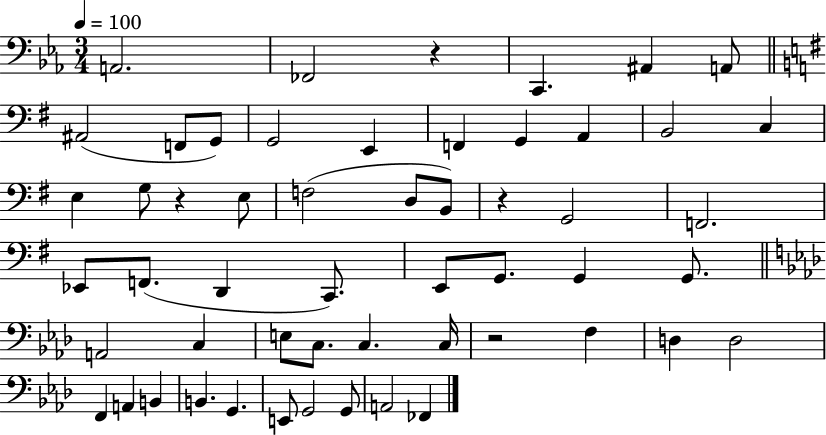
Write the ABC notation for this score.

X:1
T:
M:3/4
L:1/8
Q:1/4=100
K:Eb clef=bass
=A,,6 | _F,,4 z2 | C,,3 ^A,,2 =A,, ||
K:G clef=bass
(^A,,4 =F,, G,,) | G,,4 E,,2 | =F,,2 G,,2 A,,2 | B,,4 C,2 |
E,2 G, z2 E, | (=F,4 D, B,,) | z2 G,,4 | =F,,6 |
_E,, (=F,,3/2 D,,2 C,,3/2) | E,, G,,3/2 G,,2 G,,3/2 ||
K:Fm clef=bass
=A,,4 C,2 | =E, C,3/2 C,3 C,/2 | z4 F,2 | =D,2 =D,4 |
F,,2 =A,,2 =B,,2 | =B,,3 G,,3 | =E,, G,,4 G,, | =A,,4 _F,,2 |]